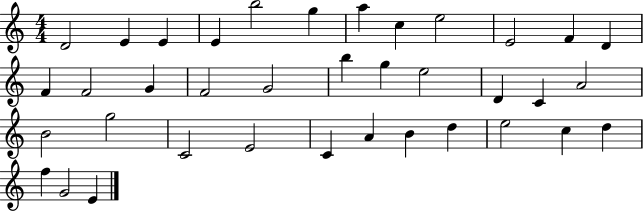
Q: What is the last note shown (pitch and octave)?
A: E4